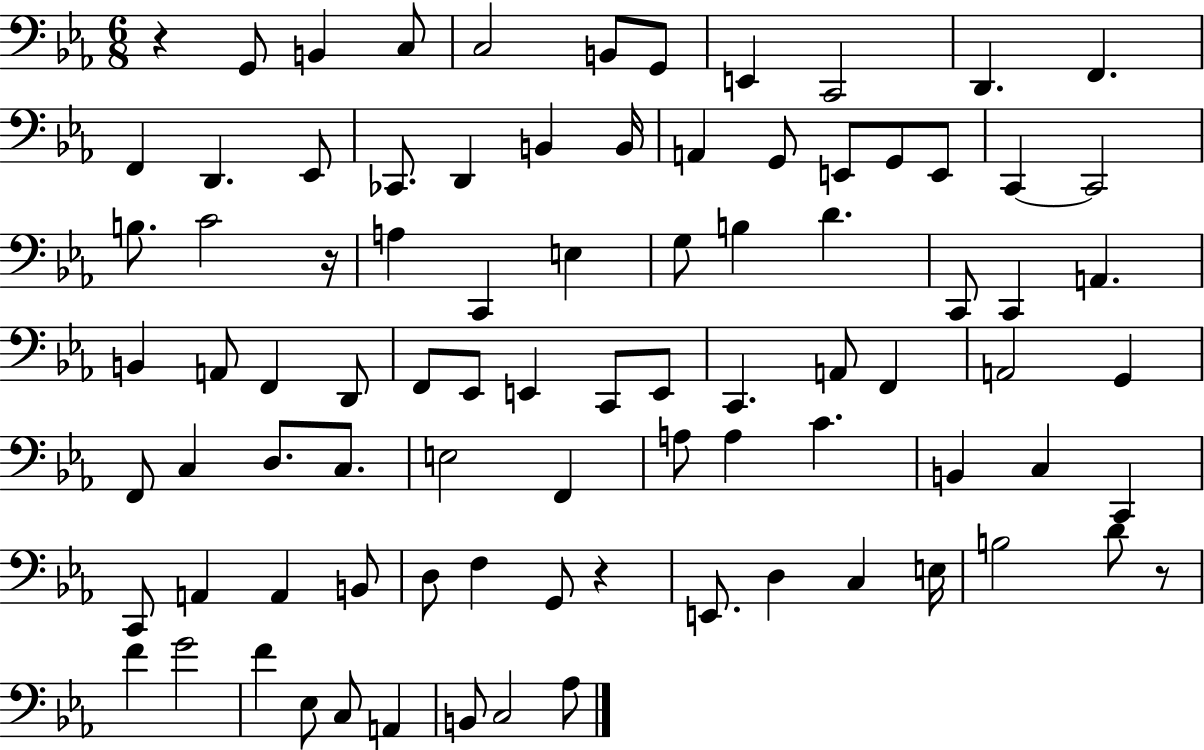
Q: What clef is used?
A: bass